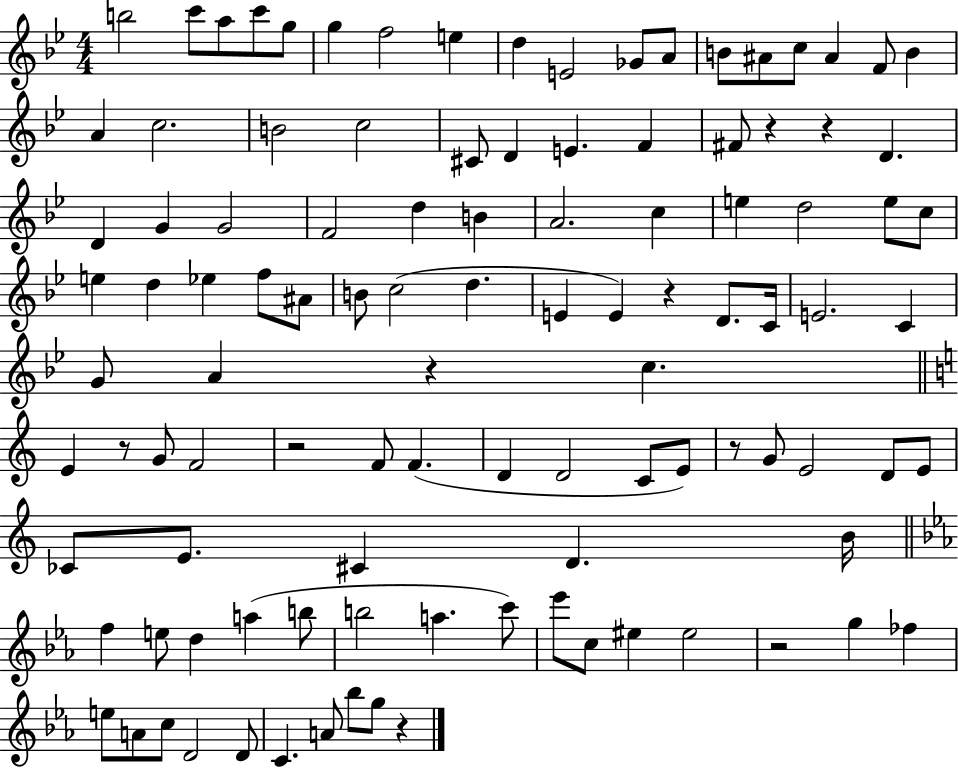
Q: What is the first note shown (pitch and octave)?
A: B5